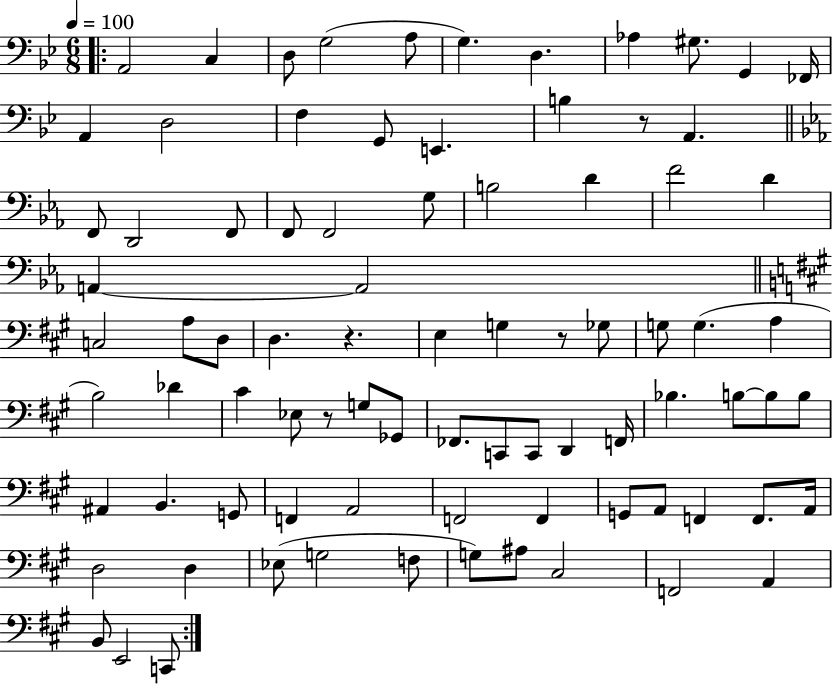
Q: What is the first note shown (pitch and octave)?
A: A2